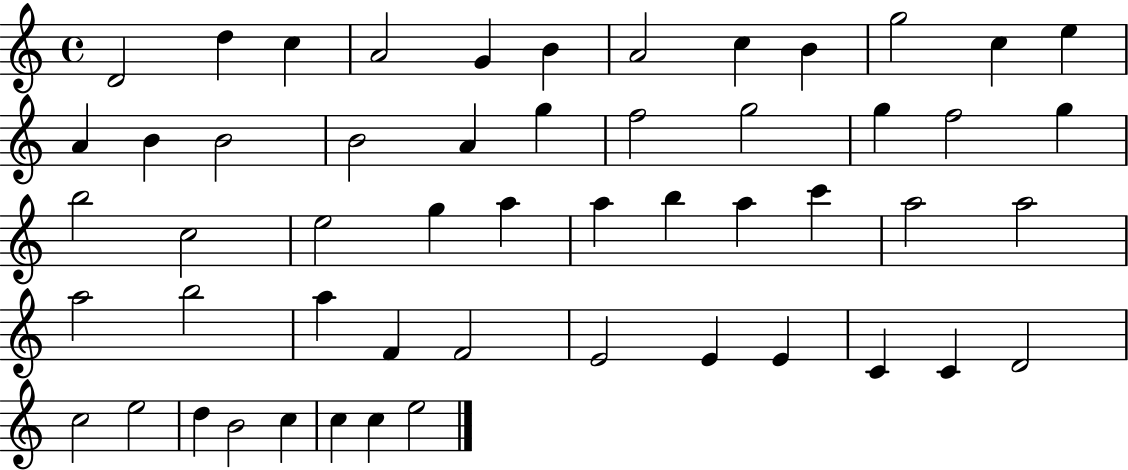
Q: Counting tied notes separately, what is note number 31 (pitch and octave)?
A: A5